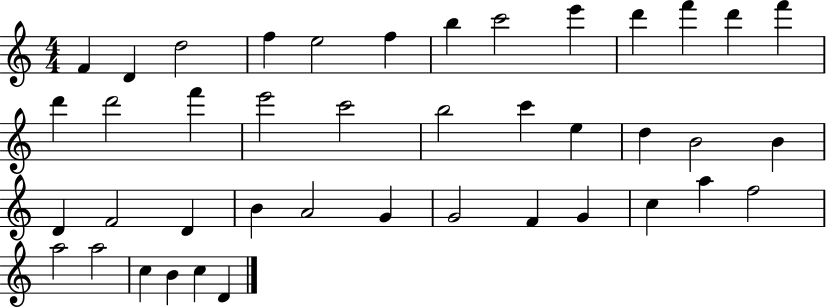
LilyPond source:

{
  \clef treble
  \numericTimeSignature
  \time 4/4
  \key c \major
  f'4 d'4 d''2 | f''4 e''2 f''4 | b''4 c'''2 e'''4 | d'''4 f'''4 d'''4 f'''4 | \break d'''4 d'''2 f'''4 | e'''2 c'''2 | b''2 c'''4 e''4 | d''4 b'2 b'4 | \break d'4 f'2 d'4 | b'4 a'2 g'4 | g'2 f'4 g'4 | c''4 a''4 f''2 | \break a''2 a''2 | c''4 b'4 c''4 d'4 | \bar "|."
}